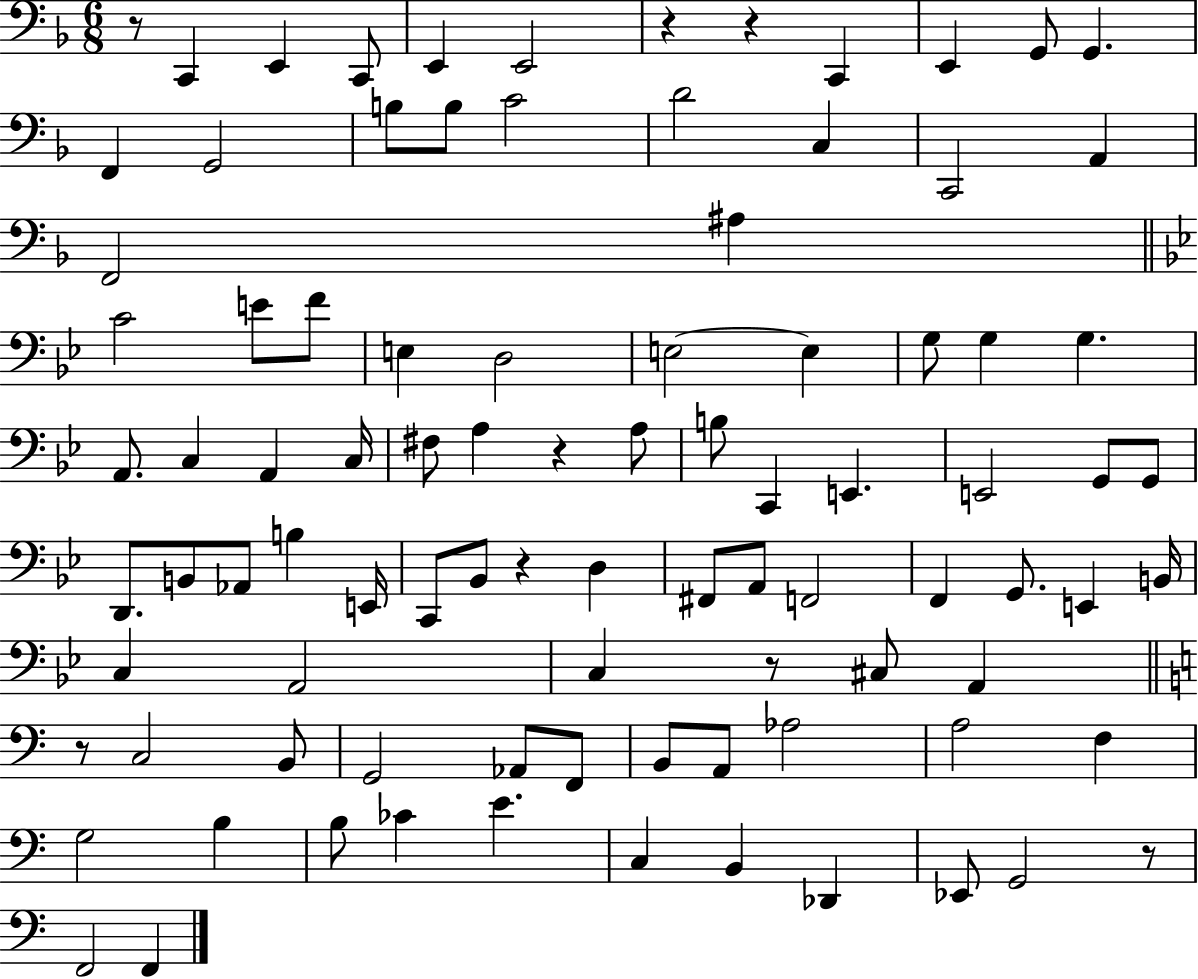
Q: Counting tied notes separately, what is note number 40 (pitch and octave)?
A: E2